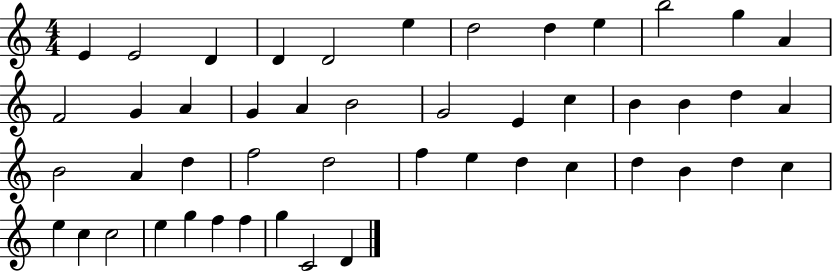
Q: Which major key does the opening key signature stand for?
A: C major